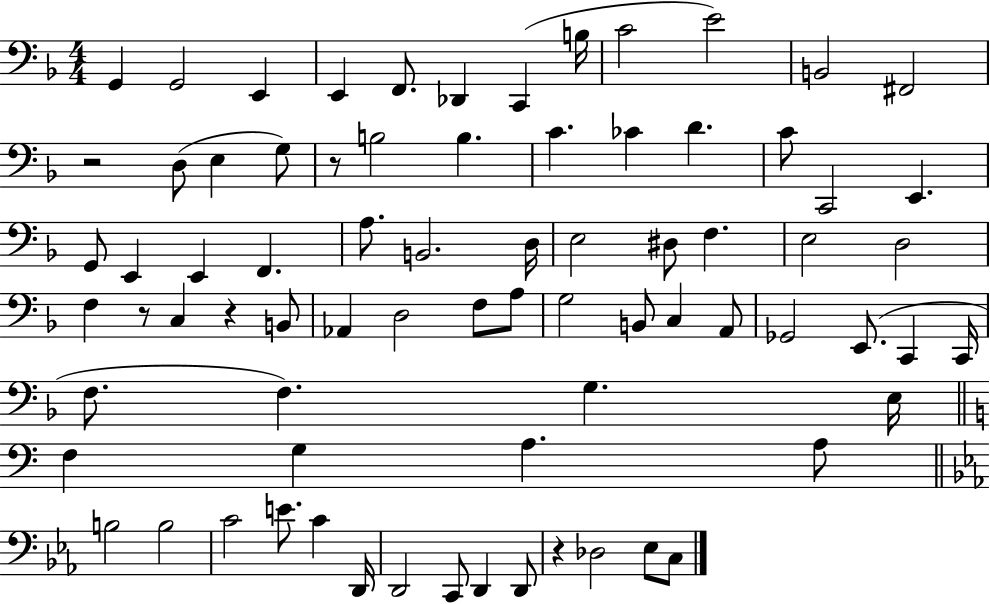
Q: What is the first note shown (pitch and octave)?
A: G2